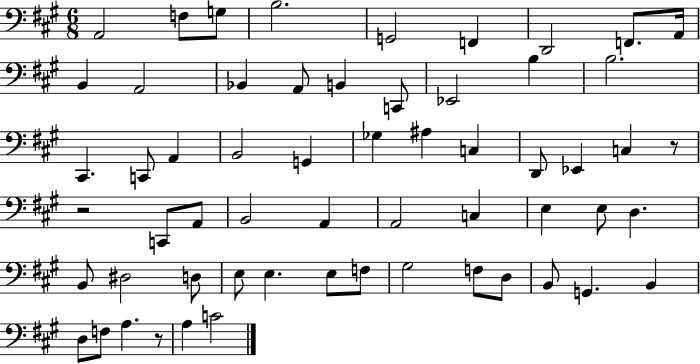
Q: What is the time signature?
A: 6/8